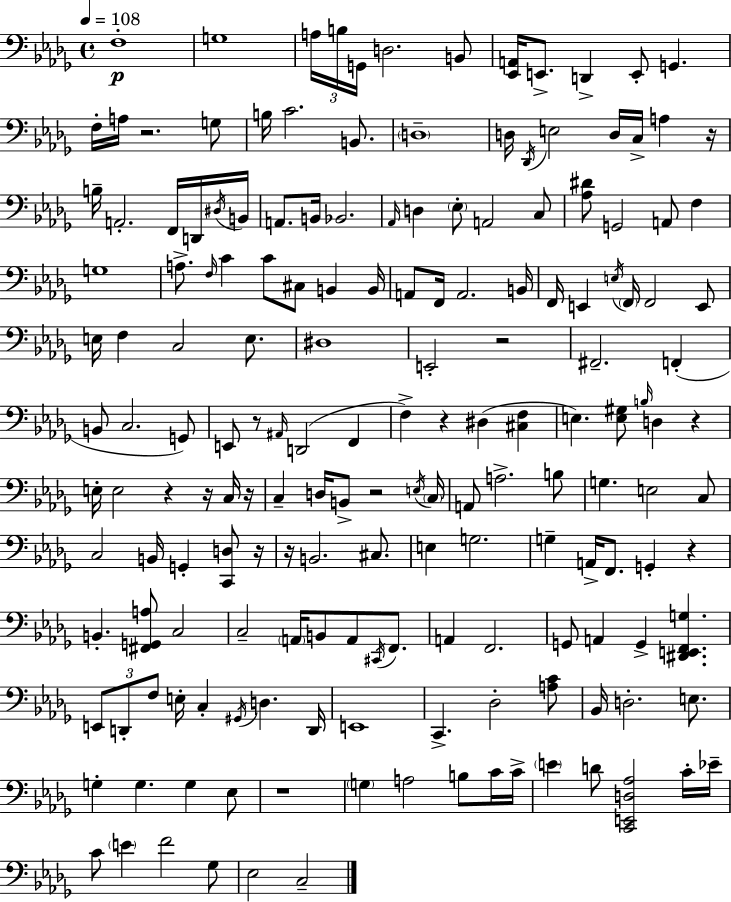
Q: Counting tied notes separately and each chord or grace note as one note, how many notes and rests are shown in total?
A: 173